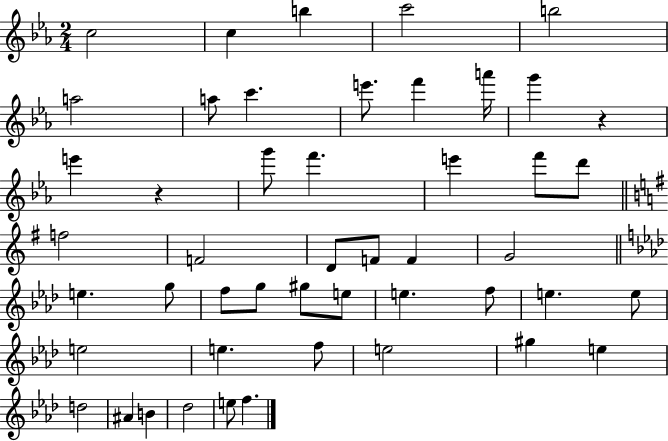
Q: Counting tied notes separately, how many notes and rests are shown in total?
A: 48